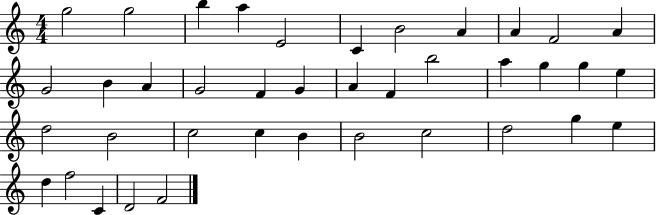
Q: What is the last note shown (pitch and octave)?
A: F4